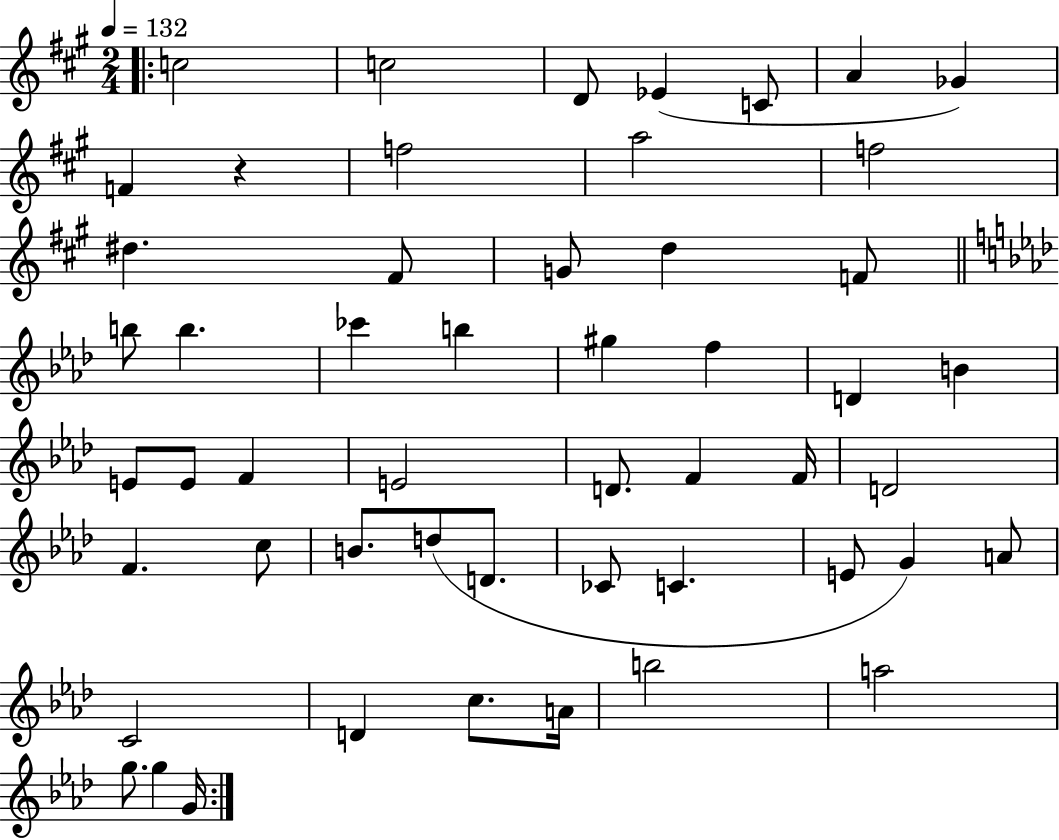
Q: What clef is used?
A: treble